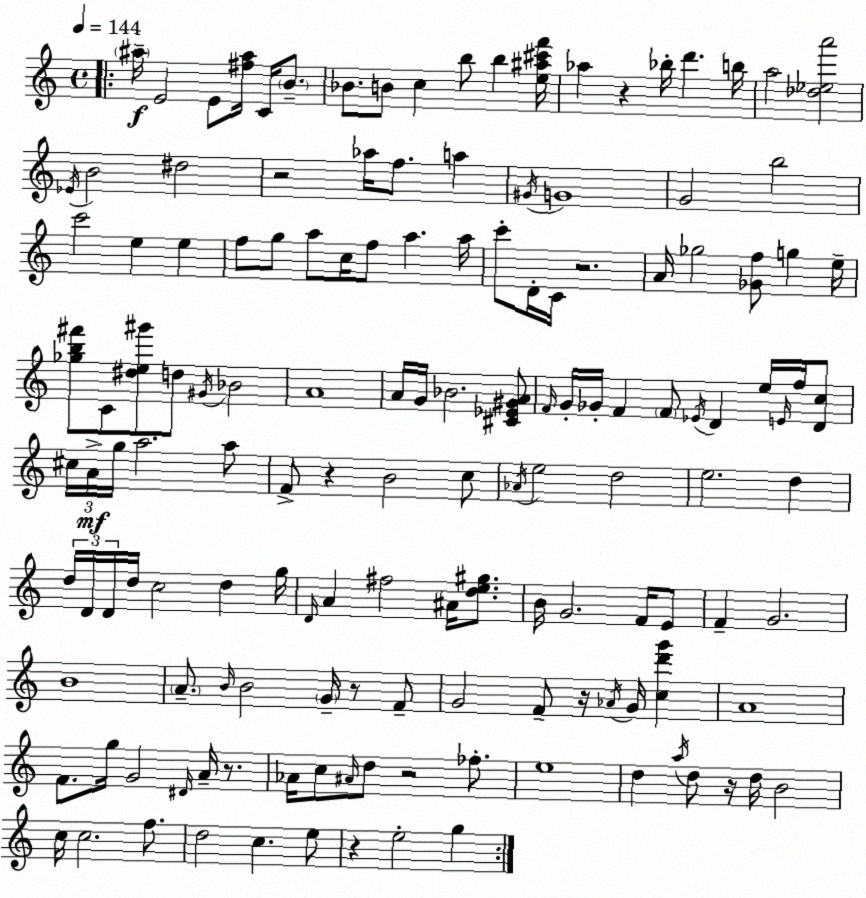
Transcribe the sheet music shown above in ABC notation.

X:1
T:
M:C
L:1/8
Q:1/4=144
K:Am
|: !f!!tenuto!^a/2 E4 E [^f^a]/2 C/2 !tenuto!B3/2 | _B3/2 =B c2 =b =b2 [e^a^c'f']/2 | _a2 z2 ._b/2 d'3 =b/2 | a4 [_d_ea']4 |
{/_E/2} B4 ^d4 | z4 _a/2 f3/2 =a2 | {/^G/2} =G8 | G4 b4 |
c'4 e2 e2 | f g a c/2 f a3 a/2 | .c' .D/2 C/2 z6 | A/2 _g4 [_Gf] =g2 !tenuto!e/2 |
[_gb^f'] C [^de^g'] =d {/^G/2} _B4 | A8 | A/2 G/2 _B6 [^C_E^GA] | {F/2} .G/2 ._G/2 F2 F {/_E/2} D2 =e/2 {=E/2} f/2 [Dc] |
(3^c/2 !mf!!accent!A/2 g/2 a6 a | !accent!F z2 B4 c | {/_A/2} e4 d4 | e6 d2 |
(3d/2 D/2 D/2 d/2 c4 d2 g/2 | {D/2} A2 ^f4 ^A/2 [de^g]3/2 | B/2 G6 F/2 E | !tenuto!F2 G6 |
B8 | !tenuto!A3/2 {B/2} B4 !tenuto!G/2 z !tenuto!F | G4 !tenuto!F z/2 {/_A/2} G/2 [cd'g']2 | A8 |
F3/2 g/2 G4 {^D/2} !tenuto!A/2 z3/2 | _A/2 c {^A/2} d z4 ._f3/2 | e8 | d2 {/a/2} d z/2 d/2 B4 |
c/2 c6 f3/2 | d4 c3 e | z2 .e4 g2 :|